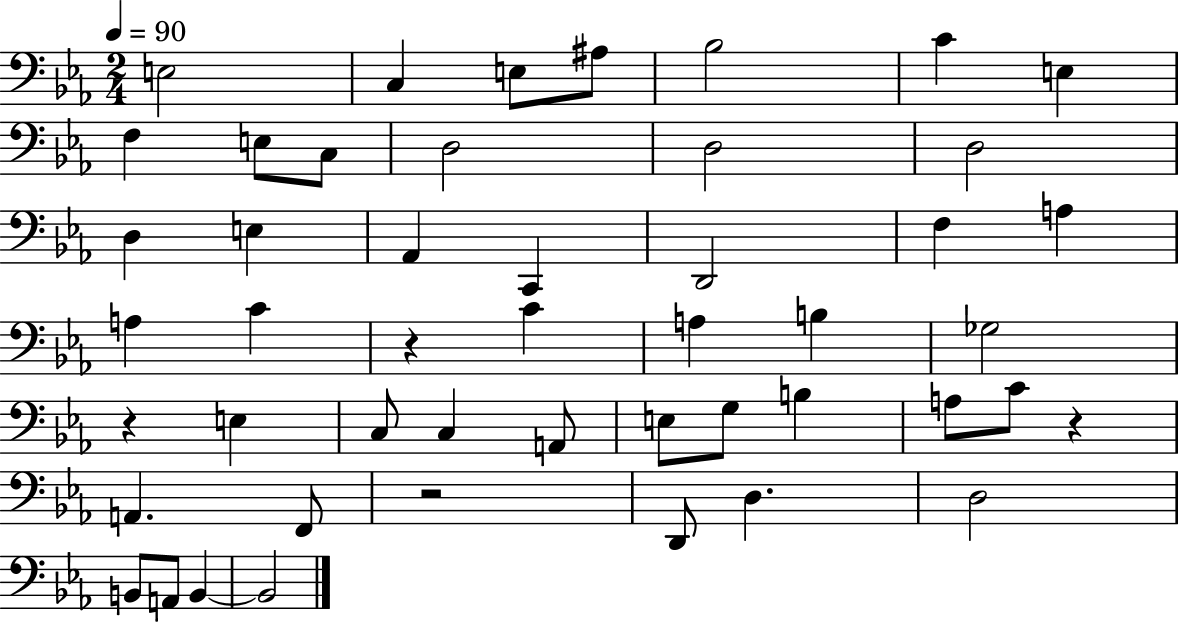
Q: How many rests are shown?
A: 4